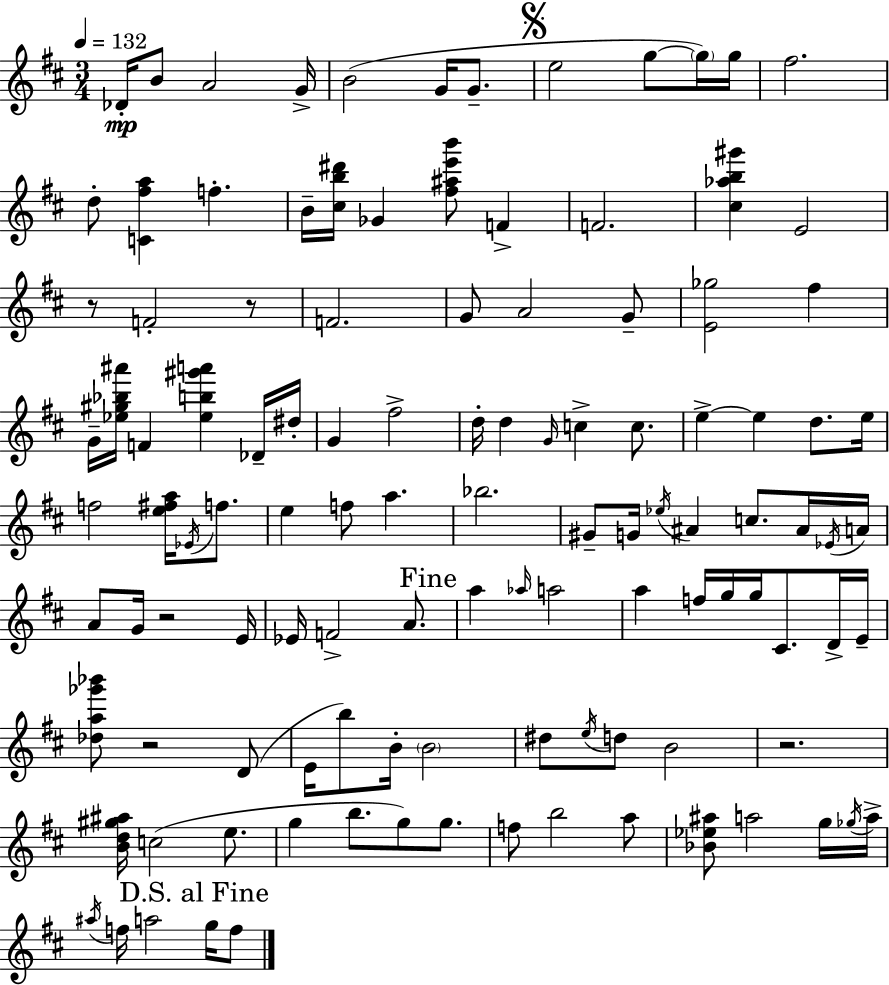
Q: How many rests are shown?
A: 5